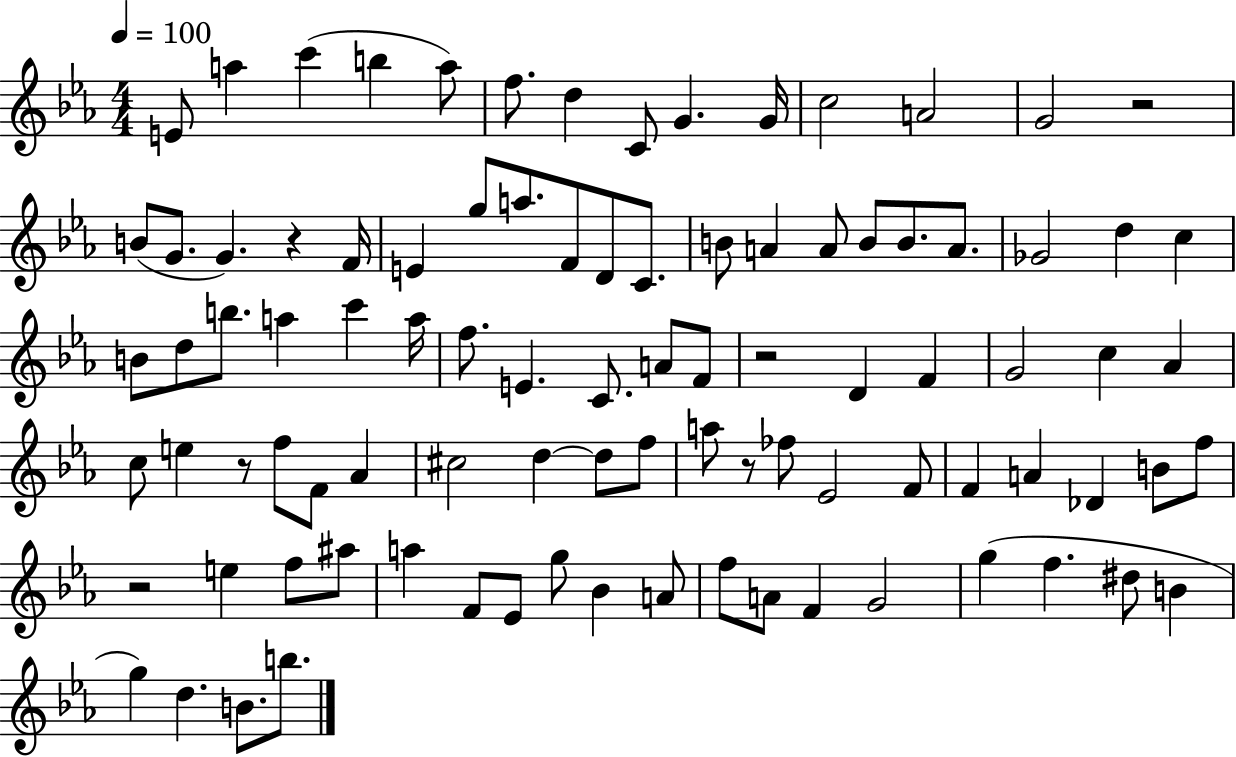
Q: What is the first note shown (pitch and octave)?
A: E4